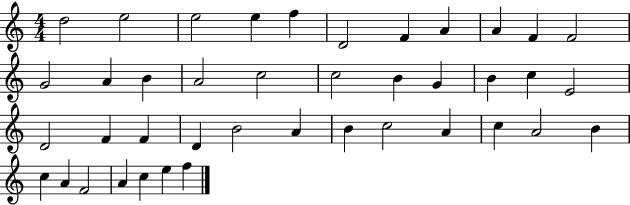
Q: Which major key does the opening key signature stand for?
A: C major